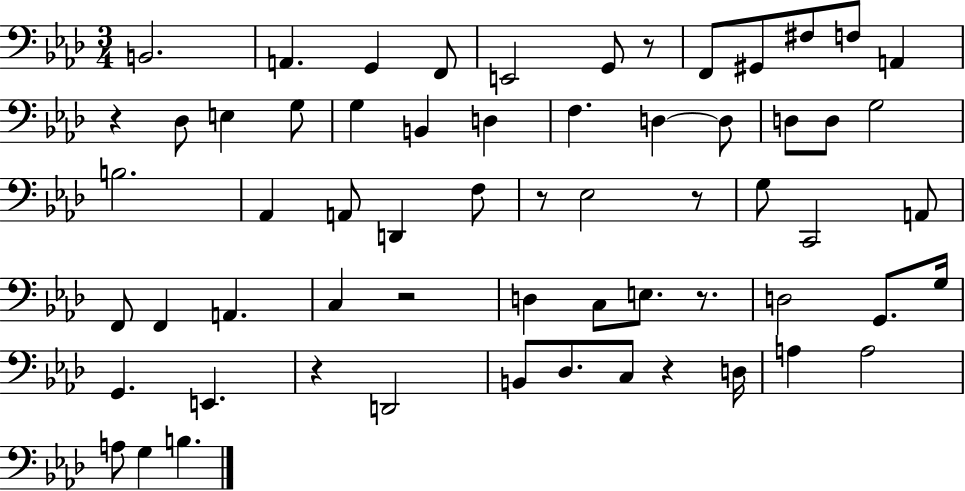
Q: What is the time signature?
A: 3/4